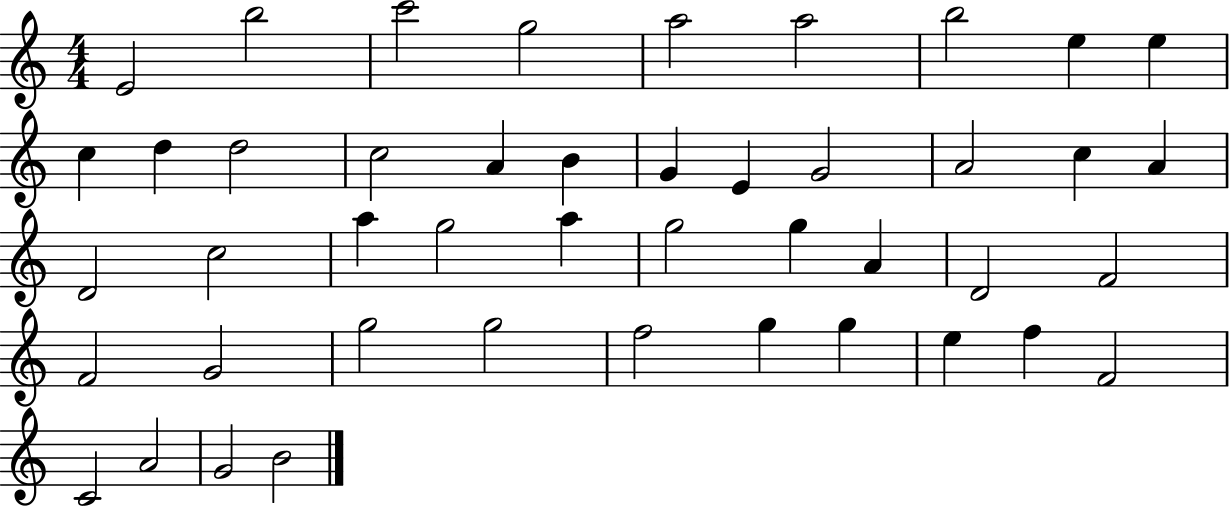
E4/h B5/h C6/h G5/h A5/h A5/h B5/h E5/q E5/q C5/q D5/q D5/h C5/h A4/q B4/q G4/q E4/q G4/h A4/h C5/q A4/q D4/h C5/h A5/q G5/h A5/q G5/h G5/q A4/q D4/h F4/h F4/h G4/h G5/h G5/h F5/h G5/q G5/q E5/q F5/q F4/h C4/h A4/h G4/h B4/h